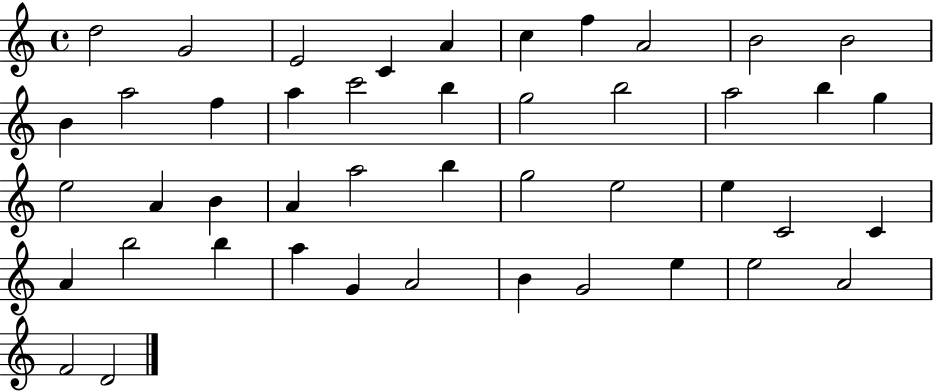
X:1
T:
M:C
L:1/8
K:C
d4 G4 | E4 C2 A2 | c2 f2 A4 | B4 B4 |
B2 a4 f2 | a2 c'4 b2 | g4 b4 | a4 b2 g2 |
e4 A2 B2 | A2 a4 b2 | g4 e4 | e2 C4 C2 |
A2 b4 b2 | a2 G2 A4 | B2 G4 e2 | e4 A4 |
F4 D4 |]